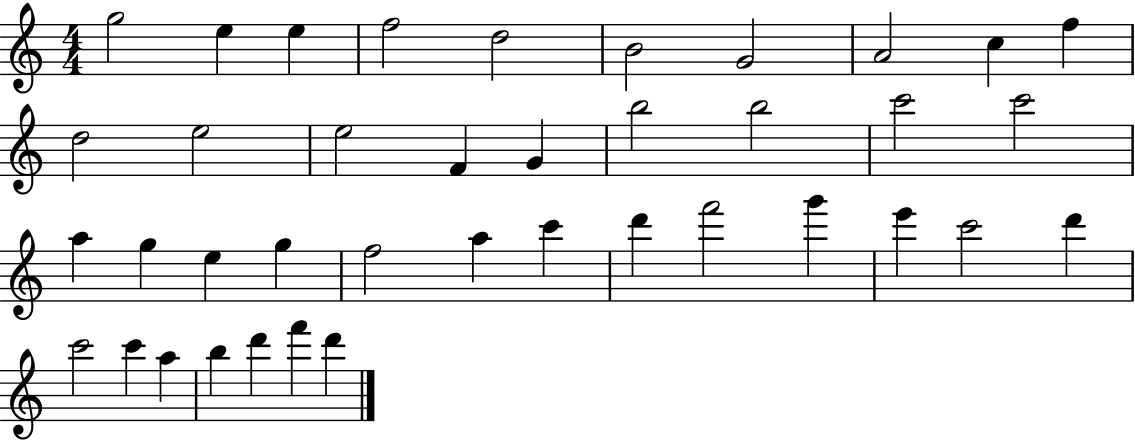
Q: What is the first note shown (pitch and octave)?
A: G5